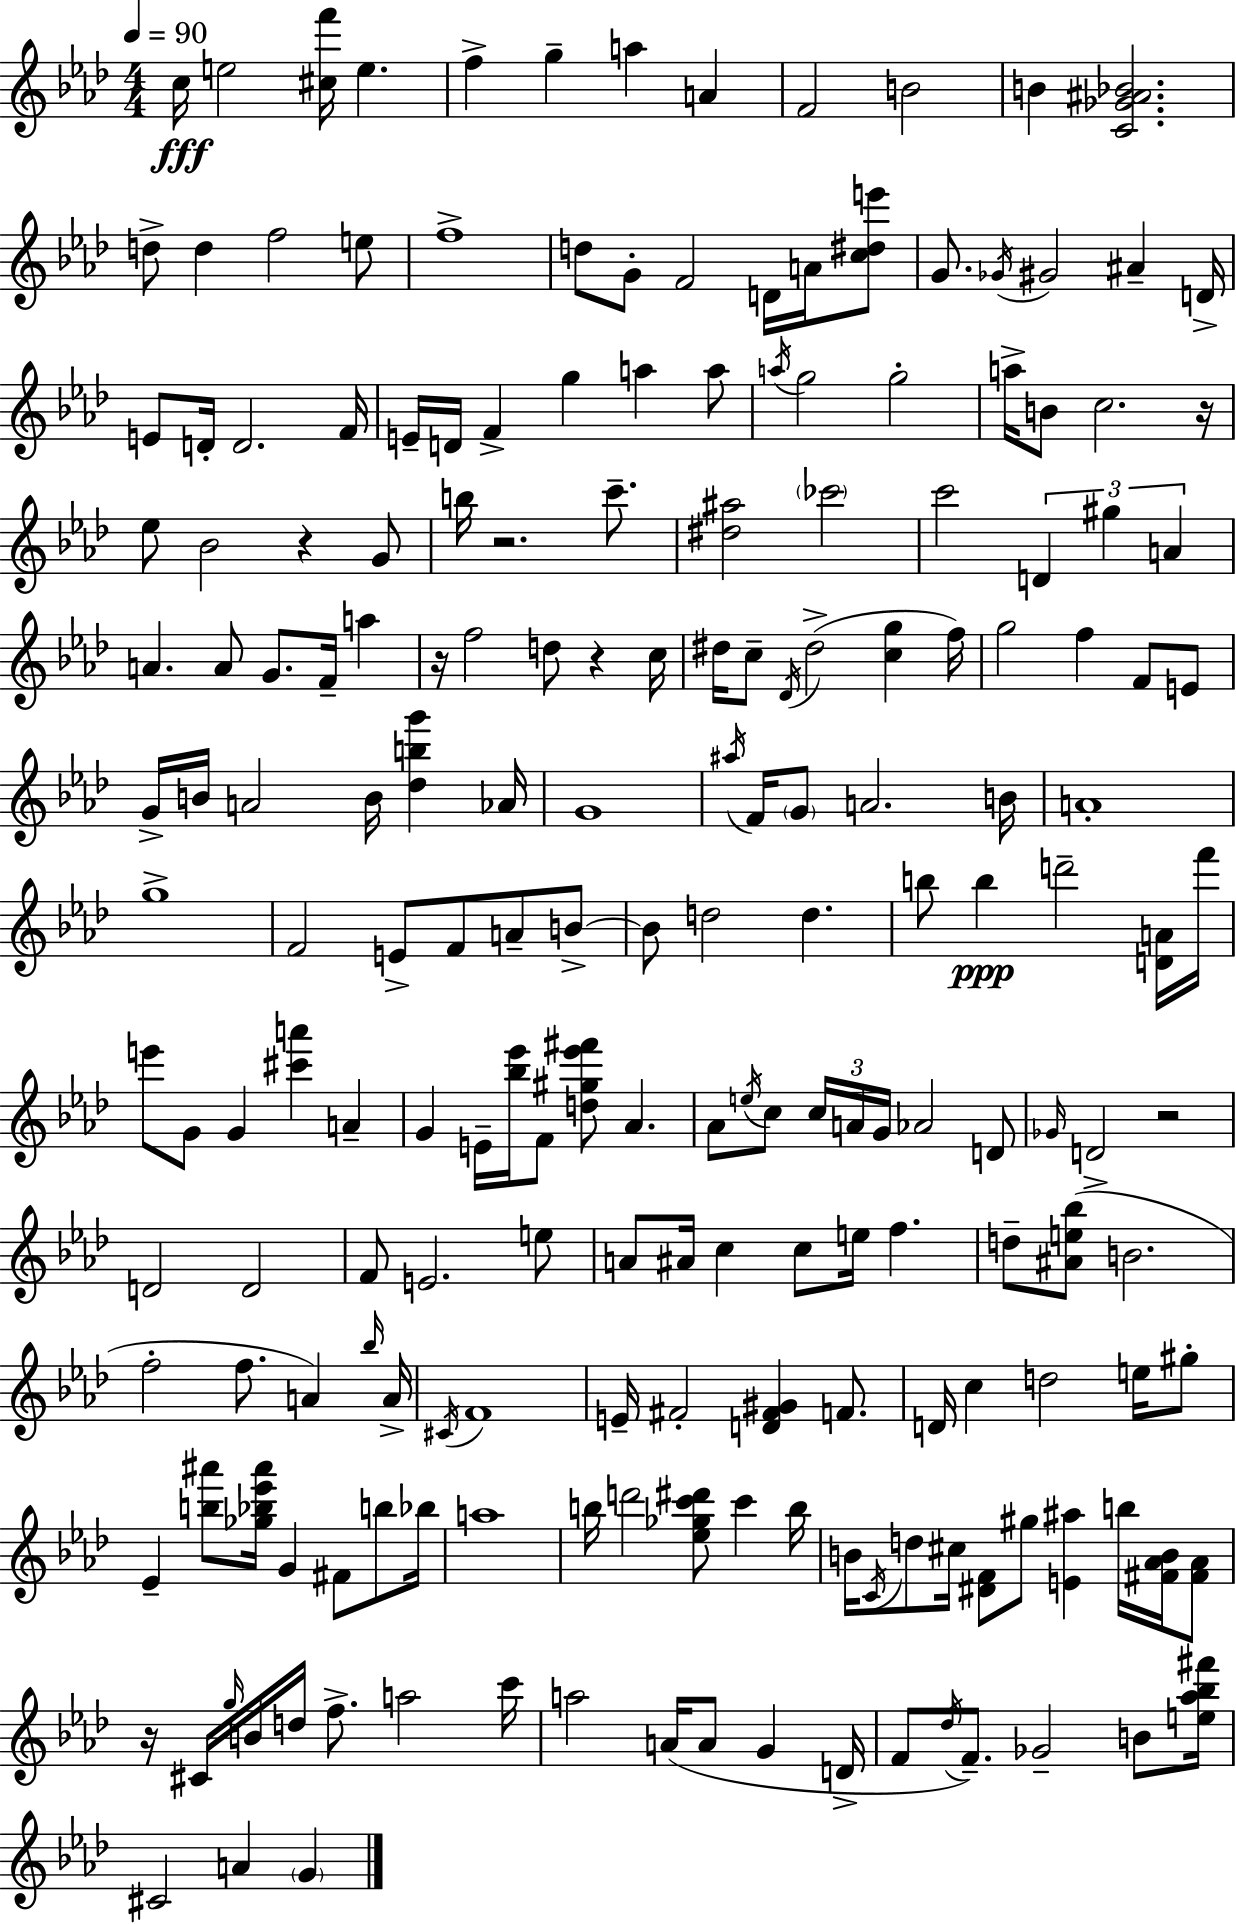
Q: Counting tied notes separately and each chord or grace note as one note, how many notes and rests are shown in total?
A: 202